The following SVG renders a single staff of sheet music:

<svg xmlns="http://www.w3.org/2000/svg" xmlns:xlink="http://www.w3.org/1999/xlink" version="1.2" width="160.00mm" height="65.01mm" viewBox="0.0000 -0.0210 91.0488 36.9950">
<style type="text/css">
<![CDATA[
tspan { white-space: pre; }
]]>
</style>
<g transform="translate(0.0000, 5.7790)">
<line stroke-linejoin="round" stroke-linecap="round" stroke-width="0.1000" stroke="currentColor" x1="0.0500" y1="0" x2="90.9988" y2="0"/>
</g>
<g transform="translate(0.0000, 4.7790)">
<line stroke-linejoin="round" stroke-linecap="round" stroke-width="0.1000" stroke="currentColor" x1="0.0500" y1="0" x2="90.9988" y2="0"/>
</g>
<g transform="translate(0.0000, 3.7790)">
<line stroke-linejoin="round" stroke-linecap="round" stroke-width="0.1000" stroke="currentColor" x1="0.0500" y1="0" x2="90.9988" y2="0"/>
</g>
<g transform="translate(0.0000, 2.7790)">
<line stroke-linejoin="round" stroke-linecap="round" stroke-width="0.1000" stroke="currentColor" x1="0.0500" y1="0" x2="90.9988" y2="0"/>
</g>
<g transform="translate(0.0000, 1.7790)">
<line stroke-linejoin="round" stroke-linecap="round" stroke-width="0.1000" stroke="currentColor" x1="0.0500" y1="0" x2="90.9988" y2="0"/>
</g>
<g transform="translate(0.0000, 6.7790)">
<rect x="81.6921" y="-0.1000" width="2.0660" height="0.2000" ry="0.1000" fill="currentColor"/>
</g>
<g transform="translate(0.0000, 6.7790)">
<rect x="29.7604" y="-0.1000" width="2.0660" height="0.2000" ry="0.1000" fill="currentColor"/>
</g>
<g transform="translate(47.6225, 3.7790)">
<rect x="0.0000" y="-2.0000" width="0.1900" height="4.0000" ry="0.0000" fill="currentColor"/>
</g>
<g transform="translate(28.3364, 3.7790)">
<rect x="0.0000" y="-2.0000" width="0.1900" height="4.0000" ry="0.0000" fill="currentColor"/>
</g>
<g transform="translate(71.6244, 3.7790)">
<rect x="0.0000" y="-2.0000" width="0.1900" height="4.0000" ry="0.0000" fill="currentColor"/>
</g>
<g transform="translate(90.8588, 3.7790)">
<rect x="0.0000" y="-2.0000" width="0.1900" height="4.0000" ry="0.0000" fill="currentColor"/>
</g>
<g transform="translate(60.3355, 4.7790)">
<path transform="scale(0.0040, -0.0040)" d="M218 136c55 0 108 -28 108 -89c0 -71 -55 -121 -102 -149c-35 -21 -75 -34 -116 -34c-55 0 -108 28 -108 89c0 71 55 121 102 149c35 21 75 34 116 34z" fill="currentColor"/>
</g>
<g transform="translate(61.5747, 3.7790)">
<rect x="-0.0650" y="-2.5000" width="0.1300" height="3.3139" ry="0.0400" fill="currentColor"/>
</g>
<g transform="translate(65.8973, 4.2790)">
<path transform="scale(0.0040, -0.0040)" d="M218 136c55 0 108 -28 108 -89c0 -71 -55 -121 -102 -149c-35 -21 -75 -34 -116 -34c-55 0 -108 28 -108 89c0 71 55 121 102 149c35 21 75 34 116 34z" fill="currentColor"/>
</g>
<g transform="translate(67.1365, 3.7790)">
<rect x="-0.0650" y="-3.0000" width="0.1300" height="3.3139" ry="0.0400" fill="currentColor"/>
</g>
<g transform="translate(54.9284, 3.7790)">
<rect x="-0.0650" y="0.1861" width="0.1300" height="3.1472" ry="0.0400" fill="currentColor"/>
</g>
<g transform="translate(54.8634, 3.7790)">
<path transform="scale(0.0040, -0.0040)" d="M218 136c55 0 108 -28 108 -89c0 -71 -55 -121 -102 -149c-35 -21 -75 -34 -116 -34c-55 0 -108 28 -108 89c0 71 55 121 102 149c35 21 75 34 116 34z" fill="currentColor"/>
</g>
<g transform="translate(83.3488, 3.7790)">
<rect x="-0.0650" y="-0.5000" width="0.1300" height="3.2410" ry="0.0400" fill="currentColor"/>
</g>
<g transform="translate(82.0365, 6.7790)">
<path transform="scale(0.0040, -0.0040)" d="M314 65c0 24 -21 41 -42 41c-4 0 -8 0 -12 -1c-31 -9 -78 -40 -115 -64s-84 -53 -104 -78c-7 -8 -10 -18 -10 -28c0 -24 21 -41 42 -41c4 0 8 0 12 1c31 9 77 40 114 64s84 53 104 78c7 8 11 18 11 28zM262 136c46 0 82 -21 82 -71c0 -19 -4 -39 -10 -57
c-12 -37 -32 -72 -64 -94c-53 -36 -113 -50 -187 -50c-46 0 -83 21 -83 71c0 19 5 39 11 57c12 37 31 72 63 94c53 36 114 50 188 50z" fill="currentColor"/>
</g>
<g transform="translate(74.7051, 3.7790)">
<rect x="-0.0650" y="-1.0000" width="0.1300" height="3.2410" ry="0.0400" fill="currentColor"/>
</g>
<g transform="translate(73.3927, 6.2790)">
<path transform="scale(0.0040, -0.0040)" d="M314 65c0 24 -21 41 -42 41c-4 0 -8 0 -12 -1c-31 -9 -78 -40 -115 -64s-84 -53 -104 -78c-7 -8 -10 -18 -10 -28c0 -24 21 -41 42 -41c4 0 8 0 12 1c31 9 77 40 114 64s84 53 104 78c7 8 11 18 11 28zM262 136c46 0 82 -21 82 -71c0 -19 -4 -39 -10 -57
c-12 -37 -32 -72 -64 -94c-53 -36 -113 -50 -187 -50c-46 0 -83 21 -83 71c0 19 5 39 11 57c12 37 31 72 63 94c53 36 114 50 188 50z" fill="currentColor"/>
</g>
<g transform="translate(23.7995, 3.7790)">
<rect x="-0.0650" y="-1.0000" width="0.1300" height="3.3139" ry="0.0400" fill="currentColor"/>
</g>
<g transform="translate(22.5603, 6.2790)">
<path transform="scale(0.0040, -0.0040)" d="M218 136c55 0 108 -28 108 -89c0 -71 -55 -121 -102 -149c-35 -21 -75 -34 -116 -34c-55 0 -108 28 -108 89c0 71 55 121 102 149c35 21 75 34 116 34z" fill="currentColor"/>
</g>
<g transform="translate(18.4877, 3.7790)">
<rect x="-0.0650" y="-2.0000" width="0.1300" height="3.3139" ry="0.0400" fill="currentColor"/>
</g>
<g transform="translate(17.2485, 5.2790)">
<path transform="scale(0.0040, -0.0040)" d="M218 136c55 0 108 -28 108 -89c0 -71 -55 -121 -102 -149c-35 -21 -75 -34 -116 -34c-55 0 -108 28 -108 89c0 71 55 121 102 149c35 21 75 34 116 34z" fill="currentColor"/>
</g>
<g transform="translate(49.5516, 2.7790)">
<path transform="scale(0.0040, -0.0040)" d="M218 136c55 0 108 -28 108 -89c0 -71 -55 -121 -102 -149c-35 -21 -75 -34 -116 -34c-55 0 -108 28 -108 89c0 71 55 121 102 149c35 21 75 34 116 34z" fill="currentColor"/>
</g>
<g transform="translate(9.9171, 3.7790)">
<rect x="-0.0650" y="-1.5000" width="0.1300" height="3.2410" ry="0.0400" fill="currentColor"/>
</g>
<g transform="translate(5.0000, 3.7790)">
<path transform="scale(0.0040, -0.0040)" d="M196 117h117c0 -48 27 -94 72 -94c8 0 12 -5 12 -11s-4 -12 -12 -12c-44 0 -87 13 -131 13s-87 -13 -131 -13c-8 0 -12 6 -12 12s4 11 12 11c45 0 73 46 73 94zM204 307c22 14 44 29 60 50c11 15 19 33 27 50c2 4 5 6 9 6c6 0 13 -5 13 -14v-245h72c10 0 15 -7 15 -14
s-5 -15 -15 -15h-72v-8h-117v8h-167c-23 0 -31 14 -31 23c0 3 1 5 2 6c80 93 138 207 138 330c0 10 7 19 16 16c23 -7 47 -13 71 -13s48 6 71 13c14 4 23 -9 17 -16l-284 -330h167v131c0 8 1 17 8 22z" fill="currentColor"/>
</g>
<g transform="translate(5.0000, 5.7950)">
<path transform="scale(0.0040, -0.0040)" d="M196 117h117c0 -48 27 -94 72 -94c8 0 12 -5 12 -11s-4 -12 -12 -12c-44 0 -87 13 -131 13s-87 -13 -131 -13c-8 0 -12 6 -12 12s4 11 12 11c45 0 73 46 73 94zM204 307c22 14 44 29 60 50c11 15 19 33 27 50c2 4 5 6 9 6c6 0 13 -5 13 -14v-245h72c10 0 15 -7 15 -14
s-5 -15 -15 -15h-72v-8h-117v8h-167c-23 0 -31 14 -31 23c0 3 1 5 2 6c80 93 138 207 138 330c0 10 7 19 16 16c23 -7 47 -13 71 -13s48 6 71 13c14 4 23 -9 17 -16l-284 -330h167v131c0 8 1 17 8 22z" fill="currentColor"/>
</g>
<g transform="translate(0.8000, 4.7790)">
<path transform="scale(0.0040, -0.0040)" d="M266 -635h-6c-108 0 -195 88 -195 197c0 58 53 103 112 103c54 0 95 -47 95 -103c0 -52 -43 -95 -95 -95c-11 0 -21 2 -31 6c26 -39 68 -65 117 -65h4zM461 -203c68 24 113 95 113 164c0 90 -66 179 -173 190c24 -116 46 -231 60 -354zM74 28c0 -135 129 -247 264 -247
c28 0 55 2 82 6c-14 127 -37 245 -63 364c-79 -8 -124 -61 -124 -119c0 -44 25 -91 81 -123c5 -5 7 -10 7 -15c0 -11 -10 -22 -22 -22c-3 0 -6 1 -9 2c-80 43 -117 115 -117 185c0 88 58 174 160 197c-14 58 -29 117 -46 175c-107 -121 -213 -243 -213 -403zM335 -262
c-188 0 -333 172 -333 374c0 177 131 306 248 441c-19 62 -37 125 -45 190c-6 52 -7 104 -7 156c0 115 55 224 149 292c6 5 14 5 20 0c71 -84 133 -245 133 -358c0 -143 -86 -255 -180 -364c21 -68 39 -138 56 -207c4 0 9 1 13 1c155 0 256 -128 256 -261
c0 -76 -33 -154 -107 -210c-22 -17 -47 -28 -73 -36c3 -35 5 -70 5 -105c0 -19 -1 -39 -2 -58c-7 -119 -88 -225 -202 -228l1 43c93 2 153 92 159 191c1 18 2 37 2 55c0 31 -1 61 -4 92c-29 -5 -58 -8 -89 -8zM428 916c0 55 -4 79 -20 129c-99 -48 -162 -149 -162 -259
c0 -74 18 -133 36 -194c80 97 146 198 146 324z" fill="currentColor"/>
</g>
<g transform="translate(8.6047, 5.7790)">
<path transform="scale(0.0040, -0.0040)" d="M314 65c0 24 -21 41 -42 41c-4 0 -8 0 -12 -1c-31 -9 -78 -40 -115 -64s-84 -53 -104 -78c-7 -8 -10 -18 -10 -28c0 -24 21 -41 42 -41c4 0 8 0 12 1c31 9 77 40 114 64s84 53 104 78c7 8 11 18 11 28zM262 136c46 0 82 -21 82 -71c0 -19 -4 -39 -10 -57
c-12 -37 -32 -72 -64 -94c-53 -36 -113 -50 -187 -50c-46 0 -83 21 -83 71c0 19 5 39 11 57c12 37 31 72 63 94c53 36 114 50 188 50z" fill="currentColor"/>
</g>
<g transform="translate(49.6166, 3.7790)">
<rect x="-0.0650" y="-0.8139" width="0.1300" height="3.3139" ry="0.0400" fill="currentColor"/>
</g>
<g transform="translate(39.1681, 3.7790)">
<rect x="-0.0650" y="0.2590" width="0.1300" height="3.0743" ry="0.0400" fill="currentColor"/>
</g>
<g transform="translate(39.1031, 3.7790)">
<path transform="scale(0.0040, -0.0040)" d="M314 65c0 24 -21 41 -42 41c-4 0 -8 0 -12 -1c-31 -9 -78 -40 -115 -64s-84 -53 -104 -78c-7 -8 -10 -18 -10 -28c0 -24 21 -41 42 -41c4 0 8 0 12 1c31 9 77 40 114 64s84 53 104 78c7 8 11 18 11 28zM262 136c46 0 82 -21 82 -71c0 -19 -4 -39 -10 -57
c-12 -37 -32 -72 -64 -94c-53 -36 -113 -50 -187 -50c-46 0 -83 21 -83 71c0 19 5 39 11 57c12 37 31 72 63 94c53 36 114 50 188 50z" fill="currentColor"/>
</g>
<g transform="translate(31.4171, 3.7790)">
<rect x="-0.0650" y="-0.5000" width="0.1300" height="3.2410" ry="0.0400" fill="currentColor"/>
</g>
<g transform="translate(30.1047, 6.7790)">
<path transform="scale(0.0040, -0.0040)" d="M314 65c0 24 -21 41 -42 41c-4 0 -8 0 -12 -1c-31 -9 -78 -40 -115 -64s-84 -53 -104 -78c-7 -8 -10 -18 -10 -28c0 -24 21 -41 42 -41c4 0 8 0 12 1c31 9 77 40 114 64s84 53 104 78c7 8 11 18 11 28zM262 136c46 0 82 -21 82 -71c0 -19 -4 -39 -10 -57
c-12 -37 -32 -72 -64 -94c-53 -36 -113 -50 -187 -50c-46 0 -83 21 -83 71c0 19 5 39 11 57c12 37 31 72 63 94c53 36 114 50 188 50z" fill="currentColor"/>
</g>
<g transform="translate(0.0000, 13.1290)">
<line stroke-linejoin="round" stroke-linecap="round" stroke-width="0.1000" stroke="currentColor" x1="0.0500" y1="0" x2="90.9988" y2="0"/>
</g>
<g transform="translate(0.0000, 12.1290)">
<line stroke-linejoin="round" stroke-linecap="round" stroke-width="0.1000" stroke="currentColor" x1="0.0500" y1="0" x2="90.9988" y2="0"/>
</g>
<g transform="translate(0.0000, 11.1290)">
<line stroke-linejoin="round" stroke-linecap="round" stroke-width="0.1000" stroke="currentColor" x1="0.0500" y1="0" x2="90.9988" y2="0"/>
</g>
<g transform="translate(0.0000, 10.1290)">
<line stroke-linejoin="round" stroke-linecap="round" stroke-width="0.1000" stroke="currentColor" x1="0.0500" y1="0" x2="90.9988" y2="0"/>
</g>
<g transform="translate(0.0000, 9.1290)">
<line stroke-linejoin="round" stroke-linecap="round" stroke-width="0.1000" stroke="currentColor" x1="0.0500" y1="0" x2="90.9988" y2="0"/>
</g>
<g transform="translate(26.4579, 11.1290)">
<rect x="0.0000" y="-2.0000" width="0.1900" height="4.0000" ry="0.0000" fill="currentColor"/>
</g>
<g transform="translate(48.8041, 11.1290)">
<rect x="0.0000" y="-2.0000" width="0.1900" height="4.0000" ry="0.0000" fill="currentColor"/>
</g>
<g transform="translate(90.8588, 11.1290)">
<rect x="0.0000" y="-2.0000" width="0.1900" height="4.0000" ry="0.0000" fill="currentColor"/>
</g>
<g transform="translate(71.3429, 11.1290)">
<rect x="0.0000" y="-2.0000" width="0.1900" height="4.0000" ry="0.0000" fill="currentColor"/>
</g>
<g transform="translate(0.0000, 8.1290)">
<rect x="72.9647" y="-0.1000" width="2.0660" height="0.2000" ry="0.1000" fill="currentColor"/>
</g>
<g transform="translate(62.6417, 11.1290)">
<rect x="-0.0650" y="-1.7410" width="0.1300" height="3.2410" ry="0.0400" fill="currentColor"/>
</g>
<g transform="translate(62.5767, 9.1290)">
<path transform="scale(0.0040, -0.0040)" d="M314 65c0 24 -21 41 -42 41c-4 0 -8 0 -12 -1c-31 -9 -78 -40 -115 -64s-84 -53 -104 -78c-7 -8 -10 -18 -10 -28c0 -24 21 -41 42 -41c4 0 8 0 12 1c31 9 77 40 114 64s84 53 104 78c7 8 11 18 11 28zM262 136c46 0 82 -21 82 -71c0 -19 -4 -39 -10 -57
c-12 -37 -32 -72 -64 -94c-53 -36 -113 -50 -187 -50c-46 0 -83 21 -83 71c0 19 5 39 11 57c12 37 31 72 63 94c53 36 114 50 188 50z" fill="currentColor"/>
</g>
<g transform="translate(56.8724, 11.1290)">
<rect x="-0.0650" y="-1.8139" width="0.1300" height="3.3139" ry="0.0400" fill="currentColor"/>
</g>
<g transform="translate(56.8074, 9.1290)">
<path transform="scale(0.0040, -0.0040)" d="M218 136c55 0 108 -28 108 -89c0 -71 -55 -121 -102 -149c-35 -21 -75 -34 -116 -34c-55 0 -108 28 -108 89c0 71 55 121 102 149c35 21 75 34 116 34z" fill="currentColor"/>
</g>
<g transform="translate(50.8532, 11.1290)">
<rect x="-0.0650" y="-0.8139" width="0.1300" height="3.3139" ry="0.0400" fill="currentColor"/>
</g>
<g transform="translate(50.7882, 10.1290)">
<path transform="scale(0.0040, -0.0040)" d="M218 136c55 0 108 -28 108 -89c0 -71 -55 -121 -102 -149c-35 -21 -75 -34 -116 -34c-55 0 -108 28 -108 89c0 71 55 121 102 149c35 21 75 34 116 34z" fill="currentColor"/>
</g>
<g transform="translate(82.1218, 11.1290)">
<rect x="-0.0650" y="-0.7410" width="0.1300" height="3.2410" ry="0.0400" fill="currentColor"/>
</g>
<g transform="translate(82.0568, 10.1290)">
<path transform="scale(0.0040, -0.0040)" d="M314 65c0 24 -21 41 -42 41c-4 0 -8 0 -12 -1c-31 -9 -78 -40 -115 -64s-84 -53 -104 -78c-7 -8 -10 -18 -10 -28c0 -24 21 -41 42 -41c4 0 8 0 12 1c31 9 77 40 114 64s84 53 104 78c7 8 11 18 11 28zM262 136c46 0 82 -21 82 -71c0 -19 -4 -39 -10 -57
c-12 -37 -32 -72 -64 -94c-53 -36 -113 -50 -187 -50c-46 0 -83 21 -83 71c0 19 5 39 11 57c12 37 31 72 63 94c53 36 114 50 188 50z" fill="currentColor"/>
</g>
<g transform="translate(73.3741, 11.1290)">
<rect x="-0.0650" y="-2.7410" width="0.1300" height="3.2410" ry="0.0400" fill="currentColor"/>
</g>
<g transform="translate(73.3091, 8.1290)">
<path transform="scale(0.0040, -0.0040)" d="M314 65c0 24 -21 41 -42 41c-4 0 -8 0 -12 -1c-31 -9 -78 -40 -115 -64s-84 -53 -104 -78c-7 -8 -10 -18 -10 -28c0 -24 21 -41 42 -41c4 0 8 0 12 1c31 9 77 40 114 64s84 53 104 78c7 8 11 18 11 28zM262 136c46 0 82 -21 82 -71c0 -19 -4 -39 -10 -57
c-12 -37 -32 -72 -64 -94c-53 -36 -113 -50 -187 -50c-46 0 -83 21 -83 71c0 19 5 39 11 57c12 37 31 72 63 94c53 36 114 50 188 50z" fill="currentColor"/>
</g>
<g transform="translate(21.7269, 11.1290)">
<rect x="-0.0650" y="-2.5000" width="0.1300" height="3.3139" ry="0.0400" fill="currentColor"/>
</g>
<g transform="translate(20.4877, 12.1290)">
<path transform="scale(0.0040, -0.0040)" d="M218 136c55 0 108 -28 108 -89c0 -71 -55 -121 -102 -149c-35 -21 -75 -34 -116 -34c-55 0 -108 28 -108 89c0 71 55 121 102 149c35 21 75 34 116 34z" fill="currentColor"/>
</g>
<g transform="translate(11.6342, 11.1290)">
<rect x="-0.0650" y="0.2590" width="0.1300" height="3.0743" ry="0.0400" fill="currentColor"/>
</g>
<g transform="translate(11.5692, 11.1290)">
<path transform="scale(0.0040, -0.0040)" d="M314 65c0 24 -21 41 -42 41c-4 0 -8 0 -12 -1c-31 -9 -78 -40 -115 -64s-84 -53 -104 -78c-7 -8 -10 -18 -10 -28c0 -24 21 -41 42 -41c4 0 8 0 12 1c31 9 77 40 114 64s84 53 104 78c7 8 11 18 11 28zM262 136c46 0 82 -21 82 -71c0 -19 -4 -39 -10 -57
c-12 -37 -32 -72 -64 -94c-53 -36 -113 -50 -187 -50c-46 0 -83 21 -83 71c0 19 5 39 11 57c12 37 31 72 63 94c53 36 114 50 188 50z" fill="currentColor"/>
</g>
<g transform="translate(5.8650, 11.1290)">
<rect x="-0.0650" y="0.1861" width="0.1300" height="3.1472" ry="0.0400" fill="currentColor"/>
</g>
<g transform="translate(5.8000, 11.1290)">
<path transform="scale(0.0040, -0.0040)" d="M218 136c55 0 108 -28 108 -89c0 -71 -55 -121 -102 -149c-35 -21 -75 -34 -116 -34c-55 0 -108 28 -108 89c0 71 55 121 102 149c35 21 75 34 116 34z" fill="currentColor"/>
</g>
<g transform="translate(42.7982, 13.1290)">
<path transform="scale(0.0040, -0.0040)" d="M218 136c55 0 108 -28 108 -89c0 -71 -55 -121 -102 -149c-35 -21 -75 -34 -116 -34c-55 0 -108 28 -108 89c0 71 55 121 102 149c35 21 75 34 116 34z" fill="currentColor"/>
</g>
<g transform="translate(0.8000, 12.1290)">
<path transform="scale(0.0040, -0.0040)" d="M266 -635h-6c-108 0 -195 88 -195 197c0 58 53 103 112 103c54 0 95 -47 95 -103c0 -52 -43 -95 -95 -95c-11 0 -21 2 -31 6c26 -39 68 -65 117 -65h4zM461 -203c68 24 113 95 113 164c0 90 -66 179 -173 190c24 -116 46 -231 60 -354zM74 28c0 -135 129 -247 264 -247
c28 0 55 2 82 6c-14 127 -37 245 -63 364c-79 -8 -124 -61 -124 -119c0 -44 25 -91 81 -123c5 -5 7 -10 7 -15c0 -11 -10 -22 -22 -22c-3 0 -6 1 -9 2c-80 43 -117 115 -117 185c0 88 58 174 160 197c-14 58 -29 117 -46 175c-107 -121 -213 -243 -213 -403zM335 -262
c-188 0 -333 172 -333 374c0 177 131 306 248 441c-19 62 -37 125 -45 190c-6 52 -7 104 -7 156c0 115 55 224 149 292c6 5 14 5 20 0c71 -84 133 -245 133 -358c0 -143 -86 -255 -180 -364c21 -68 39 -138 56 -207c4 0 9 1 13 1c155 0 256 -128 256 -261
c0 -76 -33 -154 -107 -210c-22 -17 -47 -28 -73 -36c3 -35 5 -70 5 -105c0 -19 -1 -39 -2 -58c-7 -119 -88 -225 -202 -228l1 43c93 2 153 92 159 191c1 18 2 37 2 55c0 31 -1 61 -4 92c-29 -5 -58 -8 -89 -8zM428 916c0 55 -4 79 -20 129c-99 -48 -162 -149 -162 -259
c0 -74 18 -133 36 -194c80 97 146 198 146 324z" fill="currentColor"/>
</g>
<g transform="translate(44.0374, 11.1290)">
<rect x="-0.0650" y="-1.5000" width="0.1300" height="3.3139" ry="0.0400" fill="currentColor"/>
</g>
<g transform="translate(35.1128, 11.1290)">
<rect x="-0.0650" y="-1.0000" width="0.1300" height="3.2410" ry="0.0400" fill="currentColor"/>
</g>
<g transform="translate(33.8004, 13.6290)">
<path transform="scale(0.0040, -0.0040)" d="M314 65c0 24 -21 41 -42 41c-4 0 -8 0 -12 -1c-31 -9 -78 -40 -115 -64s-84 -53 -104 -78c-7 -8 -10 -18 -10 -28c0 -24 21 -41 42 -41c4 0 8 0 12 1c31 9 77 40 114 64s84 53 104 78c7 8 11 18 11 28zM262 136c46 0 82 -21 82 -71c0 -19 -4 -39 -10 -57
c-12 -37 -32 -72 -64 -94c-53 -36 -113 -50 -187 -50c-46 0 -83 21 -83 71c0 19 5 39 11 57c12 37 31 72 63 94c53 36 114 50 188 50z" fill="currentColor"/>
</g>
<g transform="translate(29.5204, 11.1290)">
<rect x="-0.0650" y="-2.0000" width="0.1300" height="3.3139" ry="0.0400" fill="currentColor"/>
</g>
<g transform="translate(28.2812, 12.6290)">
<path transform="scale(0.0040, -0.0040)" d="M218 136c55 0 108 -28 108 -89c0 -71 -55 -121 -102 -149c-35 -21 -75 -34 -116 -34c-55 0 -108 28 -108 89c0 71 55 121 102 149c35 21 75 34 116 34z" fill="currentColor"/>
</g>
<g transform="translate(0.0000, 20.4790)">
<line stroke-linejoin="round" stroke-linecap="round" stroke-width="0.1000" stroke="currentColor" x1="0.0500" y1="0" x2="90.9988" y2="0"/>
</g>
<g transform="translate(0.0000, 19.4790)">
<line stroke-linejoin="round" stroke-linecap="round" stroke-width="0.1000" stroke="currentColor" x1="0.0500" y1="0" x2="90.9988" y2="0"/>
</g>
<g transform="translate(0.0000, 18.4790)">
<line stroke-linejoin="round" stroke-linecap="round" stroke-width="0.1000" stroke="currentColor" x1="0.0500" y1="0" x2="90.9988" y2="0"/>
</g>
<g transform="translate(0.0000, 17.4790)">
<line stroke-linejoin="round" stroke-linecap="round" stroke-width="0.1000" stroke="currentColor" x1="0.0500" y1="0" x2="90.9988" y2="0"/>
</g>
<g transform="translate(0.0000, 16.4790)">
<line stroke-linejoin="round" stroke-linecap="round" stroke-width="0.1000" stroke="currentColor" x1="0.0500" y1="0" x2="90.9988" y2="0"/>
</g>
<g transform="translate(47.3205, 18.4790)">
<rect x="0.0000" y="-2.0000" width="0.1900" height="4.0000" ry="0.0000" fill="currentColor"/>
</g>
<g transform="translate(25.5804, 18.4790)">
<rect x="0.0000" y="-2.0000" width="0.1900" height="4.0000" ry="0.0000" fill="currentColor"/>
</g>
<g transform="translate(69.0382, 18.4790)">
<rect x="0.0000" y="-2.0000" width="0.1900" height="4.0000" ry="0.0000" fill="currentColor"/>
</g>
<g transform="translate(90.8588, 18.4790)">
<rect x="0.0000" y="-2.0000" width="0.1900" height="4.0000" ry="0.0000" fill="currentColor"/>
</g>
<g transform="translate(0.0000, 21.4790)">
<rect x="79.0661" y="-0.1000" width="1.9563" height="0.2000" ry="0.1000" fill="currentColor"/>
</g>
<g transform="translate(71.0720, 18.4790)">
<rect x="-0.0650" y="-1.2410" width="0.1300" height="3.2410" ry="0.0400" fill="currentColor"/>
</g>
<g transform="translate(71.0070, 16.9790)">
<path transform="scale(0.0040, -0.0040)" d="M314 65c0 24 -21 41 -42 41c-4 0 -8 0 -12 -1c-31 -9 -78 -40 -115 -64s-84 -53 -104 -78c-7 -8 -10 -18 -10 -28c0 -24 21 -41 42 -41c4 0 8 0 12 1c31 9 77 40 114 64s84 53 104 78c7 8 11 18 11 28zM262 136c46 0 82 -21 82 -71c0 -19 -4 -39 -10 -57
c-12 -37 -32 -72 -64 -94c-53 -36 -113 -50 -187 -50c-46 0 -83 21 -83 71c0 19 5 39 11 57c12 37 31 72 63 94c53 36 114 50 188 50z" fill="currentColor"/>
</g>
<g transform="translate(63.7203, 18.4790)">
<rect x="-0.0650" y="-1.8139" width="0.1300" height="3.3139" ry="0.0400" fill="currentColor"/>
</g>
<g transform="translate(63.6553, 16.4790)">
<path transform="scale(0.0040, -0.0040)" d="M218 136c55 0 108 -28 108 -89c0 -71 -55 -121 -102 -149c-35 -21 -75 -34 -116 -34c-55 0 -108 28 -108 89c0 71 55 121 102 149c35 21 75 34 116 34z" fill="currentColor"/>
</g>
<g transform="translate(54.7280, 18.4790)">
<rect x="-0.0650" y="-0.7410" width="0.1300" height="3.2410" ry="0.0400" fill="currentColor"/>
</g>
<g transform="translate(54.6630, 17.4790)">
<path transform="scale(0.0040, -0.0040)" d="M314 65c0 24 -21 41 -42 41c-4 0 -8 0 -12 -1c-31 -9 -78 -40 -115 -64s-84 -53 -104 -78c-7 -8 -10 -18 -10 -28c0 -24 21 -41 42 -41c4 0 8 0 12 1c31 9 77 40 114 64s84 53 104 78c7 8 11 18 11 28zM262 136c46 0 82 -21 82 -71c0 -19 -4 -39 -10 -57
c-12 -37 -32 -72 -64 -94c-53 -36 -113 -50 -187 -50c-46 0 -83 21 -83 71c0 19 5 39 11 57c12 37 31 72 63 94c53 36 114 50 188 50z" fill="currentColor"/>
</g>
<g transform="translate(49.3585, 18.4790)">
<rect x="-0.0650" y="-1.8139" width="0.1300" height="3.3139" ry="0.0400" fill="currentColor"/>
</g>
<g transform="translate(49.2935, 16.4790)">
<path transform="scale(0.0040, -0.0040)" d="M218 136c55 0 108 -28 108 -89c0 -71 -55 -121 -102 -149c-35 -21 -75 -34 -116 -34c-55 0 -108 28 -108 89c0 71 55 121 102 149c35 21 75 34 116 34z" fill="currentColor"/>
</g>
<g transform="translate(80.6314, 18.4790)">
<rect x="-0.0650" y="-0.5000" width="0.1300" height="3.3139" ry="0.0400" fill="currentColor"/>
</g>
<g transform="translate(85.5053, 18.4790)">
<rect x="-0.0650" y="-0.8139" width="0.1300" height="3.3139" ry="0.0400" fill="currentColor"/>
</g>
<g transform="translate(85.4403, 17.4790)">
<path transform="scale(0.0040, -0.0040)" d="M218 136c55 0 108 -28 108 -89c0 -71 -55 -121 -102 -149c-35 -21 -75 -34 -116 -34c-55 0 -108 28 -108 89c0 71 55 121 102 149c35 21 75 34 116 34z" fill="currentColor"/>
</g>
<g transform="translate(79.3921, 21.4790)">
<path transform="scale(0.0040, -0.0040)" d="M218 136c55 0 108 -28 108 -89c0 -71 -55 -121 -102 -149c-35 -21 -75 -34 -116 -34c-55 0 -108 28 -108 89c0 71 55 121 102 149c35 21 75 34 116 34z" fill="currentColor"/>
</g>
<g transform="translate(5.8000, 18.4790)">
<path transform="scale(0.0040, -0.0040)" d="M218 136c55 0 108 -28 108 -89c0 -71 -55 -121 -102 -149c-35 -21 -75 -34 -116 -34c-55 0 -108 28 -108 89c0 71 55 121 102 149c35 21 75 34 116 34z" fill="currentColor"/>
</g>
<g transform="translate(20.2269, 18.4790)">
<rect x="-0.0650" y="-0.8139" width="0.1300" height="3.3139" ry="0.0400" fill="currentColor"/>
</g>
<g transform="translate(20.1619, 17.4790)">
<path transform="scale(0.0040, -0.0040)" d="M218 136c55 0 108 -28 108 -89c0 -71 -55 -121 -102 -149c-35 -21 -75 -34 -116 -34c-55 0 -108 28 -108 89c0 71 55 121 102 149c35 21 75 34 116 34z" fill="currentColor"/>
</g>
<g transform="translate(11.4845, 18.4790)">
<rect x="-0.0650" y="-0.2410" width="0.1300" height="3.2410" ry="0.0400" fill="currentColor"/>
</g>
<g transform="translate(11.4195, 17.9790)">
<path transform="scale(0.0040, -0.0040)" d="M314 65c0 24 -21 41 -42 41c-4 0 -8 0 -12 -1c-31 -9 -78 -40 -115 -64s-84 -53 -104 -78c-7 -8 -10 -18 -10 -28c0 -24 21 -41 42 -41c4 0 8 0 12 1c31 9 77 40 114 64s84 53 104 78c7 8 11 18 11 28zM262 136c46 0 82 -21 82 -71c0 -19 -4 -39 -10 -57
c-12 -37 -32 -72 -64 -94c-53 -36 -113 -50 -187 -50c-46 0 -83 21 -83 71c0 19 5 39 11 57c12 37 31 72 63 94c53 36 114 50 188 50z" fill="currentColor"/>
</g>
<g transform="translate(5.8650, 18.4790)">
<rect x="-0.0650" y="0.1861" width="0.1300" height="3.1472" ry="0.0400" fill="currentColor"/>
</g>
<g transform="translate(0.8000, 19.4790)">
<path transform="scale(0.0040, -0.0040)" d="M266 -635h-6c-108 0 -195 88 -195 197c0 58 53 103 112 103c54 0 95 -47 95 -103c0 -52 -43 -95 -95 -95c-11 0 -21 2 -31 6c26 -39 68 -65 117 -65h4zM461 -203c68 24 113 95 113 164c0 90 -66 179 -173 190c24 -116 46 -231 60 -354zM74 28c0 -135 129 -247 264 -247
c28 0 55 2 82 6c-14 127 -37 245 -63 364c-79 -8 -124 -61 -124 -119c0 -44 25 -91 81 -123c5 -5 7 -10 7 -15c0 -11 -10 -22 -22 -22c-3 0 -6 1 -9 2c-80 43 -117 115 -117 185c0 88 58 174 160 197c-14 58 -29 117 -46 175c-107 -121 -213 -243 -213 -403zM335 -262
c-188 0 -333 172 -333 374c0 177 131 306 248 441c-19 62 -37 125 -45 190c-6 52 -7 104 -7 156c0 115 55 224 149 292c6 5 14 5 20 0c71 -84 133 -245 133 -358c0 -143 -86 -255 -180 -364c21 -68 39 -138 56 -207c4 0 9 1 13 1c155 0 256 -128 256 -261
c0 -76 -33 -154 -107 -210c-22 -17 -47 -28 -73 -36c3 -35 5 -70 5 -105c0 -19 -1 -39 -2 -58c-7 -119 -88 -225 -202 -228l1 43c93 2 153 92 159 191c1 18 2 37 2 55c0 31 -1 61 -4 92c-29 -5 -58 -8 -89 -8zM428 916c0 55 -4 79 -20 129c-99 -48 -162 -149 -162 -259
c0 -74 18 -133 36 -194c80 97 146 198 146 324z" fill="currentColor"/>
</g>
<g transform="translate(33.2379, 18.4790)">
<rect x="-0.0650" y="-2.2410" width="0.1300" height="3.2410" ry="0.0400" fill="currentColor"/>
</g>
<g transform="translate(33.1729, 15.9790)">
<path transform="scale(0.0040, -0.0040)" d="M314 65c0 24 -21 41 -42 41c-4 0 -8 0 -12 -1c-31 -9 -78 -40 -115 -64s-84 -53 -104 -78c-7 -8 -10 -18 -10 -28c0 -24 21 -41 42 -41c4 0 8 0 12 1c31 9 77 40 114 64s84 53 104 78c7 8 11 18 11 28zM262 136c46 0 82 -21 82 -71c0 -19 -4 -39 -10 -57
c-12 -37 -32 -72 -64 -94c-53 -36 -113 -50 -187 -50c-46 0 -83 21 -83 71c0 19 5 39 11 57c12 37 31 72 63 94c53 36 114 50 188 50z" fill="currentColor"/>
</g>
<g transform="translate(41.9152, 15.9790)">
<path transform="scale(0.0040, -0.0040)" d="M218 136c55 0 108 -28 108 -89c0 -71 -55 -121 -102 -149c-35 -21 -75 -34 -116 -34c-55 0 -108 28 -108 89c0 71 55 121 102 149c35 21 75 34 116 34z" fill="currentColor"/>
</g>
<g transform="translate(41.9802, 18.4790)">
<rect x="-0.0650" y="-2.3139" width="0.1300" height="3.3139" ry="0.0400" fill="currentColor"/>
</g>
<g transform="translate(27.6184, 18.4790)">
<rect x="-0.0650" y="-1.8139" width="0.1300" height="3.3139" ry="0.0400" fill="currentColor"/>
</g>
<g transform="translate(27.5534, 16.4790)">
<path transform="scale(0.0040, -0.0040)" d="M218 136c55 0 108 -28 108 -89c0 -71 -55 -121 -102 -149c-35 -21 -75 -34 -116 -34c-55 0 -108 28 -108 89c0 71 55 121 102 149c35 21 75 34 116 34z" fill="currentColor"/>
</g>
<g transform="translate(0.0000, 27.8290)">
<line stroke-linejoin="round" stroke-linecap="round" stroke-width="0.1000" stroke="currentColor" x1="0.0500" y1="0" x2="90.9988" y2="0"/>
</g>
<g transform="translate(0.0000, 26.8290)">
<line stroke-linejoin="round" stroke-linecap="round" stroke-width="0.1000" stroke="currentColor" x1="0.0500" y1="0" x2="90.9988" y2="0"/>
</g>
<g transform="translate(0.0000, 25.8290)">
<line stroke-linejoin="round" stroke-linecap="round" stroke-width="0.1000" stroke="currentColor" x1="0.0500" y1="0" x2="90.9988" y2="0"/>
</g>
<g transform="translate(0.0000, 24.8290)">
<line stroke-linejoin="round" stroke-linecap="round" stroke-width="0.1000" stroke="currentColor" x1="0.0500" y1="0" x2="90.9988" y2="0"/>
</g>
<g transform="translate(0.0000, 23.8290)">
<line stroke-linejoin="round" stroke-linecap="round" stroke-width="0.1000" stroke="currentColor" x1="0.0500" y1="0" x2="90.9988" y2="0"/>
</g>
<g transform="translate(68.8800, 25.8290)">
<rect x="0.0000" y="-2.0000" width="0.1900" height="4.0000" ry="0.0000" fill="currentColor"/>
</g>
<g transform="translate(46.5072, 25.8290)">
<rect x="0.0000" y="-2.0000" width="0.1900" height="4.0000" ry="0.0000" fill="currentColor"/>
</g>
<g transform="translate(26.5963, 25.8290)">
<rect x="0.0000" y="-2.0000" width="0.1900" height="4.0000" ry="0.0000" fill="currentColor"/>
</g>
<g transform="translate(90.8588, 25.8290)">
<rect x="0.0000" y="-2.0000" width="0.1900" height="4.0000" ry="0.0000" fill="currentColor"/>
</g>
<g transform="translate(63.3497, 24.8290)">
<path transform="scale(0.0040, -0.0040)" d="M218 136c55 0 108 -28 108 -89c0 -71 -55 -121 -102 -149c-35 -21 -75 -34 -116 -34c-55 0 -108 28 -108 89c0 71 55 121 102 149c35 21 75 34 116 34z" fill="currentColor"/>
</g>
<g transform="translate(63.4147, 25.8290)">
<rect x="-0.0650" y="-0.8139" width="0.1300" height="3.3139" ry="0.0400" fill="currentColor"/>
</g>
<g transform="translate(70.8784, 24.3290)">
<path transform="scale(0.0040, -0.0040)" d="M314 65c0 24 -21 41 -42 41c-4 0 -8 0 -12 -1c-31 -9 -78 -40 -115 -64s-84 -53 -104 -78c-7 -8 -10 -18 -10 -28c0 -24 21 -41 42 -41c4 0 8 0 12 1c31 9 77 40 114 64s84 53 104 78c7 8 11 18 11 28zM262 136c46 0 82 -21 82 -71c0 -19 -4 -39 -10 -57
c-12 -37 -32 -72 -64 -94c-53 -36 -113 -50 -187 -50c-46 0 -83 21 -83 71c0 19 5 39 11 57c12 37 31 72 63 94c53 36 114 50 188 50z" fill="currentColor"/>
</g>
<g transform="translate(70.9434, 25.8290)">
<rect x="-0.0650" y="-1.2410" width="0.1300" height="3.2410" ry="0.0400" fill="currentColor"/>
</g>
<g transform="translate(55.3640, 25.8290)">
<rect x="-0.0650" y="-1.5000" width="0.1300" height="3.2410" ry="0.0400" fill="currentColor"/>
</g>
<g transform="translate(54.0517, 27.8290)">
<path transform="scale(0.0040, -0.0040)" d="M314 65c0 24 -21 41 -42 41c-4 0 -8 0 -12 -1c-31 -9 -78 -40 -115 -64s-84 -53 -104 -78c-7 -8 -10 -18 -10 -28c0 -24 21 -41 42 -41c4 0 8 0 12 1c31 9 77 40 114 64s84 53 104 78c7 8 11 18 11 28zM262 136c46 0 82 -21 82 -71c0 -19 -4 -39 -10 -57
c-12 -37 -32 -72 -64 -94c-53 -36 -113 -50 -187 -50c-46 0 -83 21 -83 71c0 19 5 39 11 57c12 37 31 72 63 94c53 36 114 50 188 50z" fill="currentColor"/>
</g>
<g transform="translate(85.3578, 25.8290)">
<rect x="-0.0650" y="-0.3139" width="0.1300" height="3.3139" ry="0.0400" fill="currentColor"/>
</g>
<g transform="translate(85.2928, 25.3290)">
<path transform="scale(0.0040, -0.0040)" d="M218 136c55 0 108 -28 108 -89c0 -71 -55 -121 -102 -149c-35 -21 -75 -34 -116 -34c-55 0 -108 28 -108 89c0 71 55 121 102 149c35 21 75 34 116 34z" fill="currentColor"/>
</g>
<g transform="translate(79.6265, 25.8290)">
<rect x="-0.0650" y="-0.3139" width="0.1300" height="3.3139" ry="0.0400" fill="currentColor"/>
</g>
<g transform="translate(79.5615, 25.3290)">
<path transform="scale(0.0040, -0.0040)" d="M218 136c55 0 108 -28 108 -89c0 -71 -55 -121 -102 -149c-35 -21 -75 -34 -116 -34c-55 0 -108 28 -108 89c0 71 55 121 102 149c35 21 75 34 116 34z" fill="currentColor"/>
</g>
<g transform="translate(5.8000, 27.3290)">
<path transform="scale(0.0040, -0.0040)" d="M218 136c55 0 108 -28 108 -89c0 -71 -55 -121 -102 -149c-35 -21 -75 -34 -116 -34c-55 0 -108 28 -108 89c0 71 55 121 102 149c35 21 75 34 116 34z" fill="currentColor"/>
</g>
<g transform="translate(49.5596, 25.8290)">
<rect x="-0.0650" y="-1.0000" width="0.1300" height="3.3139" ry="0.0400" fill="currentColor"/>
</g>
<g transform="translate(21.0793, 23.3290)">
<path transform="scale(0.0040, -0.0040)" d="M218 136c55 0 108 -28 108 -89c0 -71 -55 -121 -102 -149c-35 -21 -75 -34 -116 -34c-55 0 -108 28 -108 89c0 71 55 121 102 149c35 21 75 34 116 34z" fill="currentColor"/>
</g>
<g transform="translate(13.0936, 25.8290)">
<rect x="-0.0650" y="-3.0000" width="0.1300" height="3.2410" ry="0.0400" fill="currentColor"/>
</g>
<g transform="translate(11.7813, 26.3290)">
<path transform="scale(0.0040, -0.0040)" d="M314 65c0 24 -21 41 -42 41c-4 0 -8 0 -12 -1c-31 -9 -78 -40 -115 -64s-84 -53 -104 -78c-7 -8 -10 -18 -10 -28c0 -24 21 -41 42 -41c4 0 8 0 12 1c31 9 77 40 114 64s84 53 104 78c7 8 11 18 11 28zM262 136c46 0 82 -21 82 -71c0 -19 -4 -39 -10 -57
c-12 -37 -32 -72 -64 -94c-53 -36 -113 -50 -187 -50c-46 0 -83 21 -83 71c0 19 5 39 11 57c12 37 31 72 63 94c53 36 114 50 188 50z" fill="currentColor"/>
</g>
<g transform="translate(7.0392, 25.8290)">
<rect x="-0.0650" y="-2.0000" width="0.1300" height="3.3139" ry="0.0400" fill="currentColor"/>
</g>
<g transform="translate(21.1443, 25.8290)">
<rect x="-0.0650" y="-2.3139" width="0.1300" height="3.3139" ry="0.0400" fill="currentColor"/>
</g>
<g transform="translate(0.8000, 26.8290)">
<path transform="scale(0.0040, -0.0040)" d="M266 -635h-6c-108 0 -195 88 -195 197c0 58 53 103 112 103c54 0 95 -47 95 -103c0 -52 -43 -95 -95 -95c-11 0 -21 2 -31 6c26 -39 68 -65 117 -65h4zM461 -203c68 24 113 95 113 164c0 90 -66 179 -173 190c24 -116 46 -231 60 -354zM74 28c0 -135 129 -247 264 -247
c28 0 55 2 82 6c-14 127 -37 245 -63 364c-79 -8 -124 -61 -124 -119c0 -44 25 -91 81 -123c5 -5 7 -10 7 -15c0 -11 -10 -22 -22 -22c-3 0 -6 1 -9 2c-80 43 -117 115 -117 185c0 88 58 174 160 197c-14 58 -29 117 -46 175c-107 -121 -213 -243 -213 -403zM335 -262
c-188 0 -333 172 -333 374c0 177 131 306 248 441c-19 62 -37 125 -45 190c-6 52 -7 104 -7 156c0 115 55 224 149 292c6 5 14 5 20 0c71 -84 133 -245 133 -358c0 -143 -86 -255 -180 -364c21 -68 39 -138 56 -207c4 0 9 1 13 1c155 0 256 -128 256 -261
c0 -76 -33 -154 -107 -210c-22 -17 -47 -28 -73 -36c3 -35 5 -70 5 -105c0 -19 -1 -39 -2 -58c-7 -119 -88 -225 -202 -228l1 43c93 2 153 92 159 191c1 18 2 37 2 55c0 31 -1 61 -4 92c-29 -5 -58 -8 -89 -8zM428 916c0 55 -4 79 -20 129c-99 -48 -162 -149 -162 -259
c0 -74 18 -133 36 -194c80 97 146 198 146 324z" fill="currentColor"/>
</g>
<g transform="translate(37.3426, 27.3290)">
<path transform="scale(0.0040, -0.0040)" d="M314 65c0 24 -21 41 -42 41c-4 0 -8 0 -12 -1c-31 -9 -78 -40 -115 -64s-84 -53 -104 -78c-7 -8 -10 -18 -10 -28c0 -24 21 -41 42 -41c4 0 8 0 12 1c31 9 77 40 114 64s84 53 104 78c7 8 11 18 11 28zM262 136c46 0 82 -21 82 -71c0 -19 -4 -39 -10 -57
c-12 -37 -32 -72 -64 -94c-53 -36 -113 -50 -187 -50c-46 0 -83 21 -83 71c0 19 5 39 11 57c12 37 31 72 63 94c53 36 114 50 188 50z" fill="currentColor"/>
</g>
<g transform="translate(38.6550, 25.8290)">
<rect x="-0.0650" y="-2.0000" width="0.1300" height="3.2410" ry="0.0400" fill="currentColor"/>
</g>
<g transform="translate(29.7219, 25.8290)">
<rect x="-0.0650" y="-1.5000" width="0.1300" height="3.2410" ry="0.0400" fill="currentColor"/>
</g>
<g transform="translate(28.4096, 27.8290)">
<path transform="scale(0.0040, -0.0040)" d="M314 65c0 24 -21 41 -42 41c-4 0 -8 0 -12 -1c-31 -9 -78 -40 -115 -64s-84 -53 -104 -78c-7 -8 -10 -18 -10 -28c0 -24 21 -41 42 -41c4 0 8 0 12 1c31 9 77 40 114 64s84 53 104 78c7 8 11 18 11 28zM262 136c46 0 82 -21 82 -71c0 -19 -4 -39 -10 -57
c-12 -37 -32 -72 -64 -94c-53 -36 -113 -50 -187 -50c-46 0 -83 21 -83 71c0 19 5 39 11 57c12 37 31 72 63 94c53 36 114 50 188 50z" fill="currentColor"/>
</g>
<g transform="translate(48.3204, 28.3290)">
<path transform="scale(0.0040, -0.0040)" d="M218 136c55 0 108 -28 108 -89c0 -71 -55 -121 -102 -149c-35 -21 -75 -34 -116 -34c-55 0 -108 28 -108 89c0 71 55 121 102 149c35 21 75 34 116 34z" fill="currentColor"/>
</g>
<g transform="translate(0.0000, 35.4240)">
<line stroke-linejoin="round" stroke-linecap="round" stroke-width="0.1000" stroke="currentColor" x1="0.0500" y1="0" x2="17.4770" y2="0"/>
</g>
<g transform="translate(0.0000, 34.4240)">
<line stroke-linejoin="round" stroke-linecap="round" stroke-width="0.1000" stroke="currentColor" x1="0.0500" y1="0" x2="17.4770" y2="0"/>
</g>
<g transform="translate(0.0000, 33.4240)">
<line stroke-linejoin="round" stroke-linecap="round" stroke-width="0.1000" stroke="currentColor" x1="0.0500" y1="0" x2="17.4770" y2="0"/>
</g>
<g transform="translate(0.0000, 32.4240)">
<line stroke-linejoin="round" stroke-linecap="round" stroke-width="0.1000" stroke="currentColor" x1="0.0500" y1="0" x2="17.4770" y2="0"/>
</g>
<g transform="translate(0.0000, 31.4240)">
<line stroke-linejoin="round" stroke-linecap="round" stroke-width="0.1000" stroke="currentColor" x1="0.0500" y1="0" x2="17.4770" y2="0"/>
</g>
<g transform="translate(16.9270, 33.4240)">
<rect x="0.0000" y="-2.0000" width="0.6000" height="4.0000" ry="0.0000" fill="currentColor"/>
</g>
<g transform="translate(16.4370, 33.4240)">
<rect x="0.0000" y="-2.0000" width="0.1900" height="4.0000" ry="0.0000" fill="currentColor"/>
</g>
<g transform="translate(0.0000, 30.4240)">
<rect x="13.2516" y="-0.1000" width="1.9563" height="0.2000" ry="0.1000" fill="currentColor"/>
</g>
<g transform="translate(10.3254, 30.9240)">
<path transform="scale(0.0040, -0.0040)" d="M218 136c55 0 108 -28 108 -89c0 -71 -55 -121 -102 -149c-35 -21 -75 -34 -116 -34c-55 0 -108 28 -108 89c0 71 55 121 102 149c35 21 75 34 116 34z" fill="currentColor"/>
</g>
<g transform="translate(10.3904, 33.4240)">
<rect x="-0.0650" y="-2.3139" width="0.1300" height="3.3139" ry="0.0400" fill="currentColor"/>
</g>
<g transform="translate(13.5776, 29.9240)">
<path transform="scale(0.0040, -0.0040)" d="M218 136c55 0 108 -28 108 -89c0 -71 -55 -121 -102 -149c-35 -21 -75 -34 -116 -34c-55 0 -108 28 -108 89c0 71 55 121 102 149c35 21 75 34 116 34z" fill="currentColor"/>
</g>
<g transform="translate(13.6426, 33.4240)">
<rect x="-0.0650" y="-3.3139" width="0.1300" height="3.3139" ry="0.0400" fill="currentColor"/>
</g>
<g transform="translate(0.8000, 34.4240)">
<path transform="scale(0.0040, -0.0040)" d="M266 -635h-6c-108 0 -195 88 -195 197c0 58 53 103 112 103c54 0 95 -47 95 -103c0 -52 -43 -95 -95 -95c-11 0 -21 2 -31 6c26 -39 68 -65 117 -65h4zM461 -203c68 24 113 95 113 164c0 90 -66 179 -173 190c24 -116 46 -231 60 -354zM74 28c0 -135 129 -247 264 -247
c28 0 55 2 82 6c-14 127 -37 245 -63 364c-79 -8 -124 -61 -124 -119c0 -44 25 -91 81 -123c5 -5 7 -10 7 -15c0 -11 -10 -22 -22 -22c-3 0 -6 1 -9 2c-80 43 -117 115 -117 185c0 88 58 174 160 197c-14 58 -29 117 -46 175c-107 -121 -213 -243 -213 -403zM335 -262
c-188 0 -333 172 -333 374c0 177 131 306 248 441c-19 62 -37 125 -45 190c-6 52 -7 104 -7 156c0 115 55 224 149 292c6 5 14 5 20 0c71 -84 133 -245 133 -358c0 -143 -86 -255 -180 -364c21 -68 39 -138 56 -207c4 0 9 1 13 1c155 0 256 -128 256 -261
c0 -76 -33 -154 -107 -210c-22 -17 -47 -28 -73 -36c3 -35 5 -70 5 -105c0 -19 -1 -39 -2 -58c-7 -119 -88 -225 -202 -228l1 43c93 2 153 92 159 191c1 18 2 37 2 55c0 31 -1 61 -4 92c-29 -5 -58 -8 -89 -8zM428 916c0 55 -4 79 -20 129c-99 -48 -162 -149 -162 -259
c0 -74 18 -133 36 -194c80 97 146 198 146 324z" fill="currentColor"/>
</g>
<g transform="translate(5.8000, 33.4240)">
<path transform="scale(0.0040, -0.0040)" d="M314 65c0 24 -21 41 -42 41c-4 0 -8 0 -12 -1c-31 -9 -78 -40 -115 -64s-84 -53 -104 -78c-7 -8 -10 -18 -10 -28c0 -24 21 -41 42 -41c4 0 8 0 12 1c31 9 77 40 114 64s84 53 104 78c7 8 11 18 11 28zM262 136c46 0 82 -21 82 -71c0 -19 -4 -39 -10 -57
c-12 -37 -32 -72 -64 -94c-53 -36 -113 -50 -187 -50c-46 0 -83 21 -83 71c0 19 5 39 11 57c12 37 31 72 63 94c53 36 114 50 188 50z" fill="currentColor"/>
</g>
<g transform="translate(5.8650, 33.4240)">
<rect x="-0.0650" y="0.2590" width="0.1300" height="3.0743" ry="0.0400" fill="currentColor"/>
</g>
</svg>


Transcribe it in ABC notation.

X:1
T:
M:4/4
L:1/8
K:C
E4 F2 D2 | C4 B4 | d2 B2 G2 A2 | D4 C4 |
B2 B4 G2 | F2 D4 E2 | d2 f2 f4 | a4 d4 |
B2 c4 d2 | f2 g4 g2 | f2 d4 f2 | e4 C2 d2 |
F2 A4 g2 | E4 F4 | D2 E4 d2 | e4 c2 c2 |
B4 g2 b2 |]